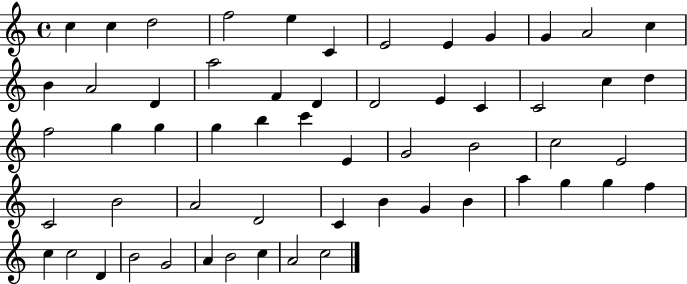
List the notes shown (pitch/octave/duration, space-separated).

C5/q C5/q D5/h F5/h E5/q C4/q E4/h E4/q G4/q G4/q A4/h C5/q B4/q A4/h D4/q A5/h F4/q D4/q D4/h E4/q C4/q C4/h C5/q D5/q F5/h G5/q G5/q G5/q B5/q C6/q E4/q G4/h B4/h C5/h E4/h C4/h B4/h A4/h D4/h C4/q B4/q G4/q B4/q A5/q G5/q G5/q F5/q C5/q C5/h D4/q B4/h G4/h A4/q B4/h C5/q A4/h C5/h